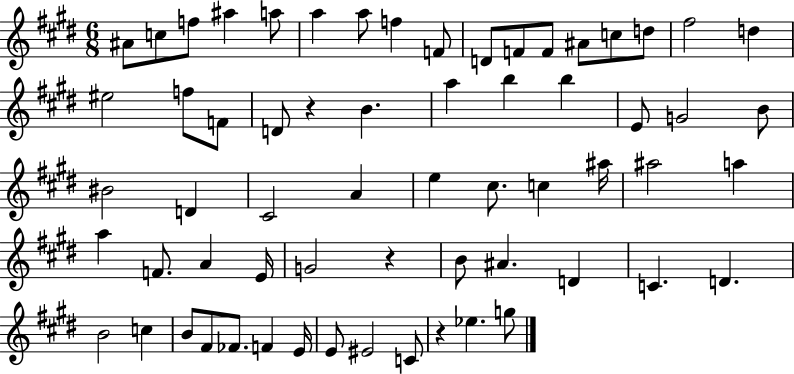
X:1
T:
M:6/8
L:1/8
K:E
^A =c =f ^a2 =a | a2 a =f2 =F | =D =F =F ^A =c =d | f4 =d2 |
^e4 =f =F | =D z2 B3 | a2 b2 b2 | E =G4 B |
^B4 =D2 | C4 A2 | e2 c3/2 =c2 ^a/2 | ^a4 =a2 |
a2 =F3/2 A2 E/2 | =G4 z2 | B ^A3 =D2 | =C3 =D3 |
B4 =c2 | B F _F3/2 =F2 E/2 | E ^E4 =C | z2 _e3 =g |]